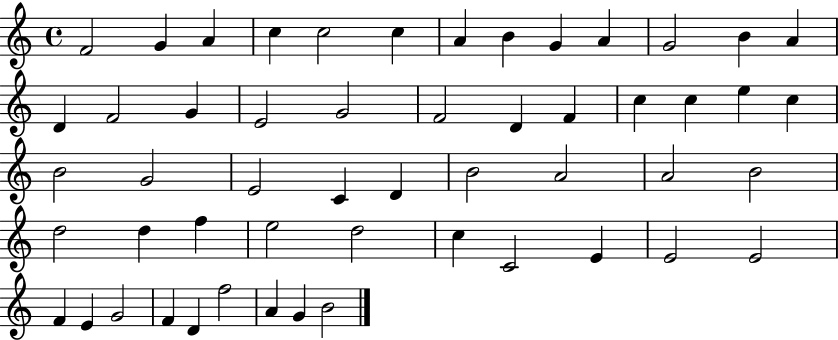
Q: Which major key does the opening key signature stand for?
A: C major